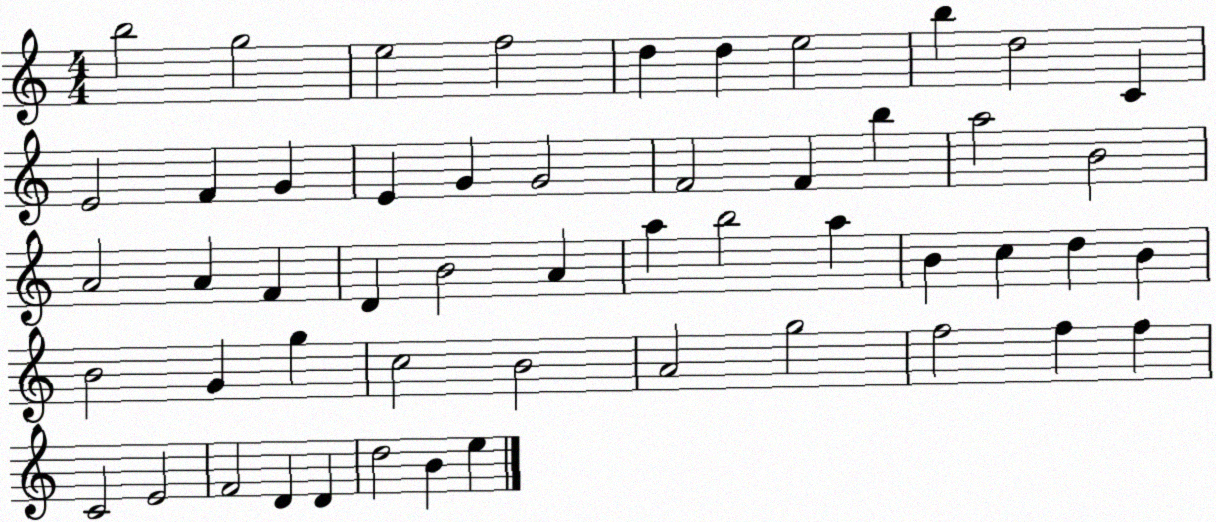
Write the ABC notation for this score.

X:1
T:
M:4/4
L:1/8
K:C
b4 g4 | e4 f4 | d2 d2 e4 | b2 d4 C2 |
E4 F2 G2 | E2 G2 G4 | F4 F2 b2 | a4 B4 |
A4 A2 F2 | D2 B4 A2 | a2 b4 a2 | B2 c2 d2 B2 |
B4 G2 g2 | c4 B4 | A4 g4 | f4 f2 f2 |
C4 E4 | F4 D2 D2 | d4 B2 e2 |]